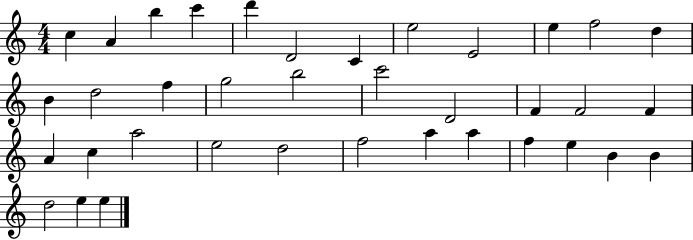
C5/q A4/q B5/q C6/q D6/q D4/h C4/q E5/h E4/h E5/q F5/h D5/q B4/q D5/h F5/q G5/h B5/h C6/h D4/h F4/q F4/h F4/q A4/q C5/q A5/h E5/h D5/h F5/h A5/q A5/q F5/q E5/q B4/q B4/q D5/h E5/q E5/q